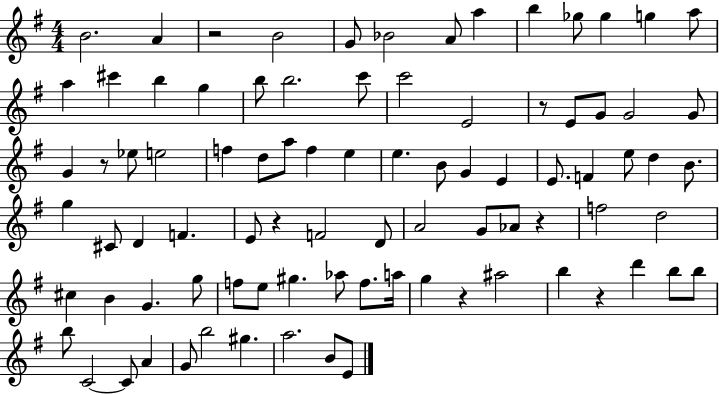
X:1
T:
M:4/4
L:1/8
K:G
B6 A2 | z4 B4 | G _B4 A a2 | b2 _g _g2 =g2 a |
a2 ^c'2 b2 g2 | b b6 c' | c'4 E4 | z E G G4 G |
G2 z _e =e4 | =f2 d a =f2 e2 | e3 B G2 E2 | E3/2 =F2 e d2 B3/2 |
g2 ^C D2 =F3 | E z2 =F4 D | A4 G _A z2 | =f4 d4 |
^c2 B2 G3 g | =f e ^g3 _a =f3/2 =a/2 | g2 z2 ^a4 | b2 z2 d'2 b b |
b C4- C A2 | G b4 ^g3 | a6 B E |]